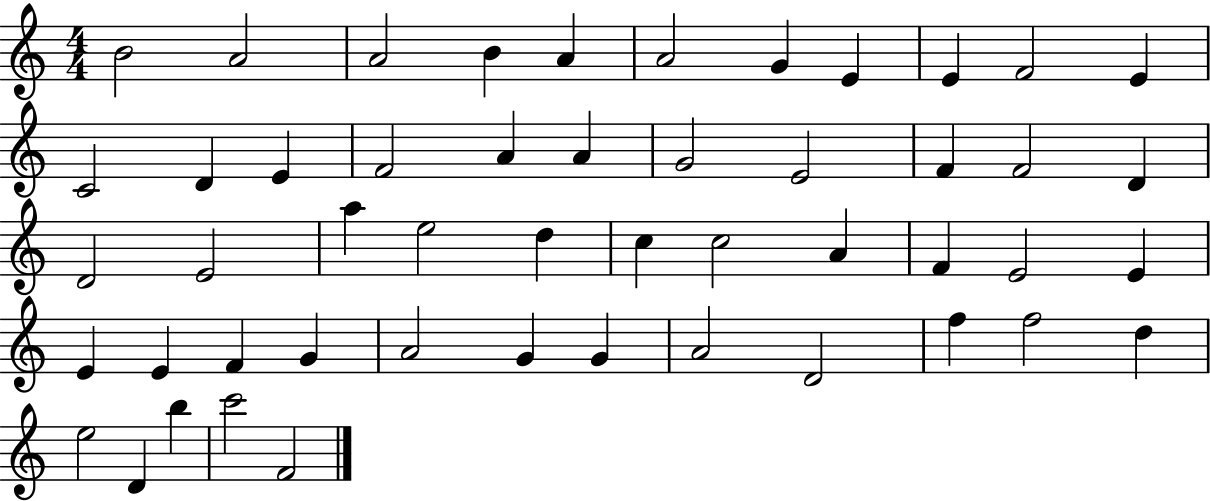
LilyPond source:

{
  \clef treble
  \numericTimeSignature
  \time 4/4
  \key c \major
  b'2 a'2 | a'2 b'4 a'4 | a'2 g'4 e'4 | e'4 f'2 e'4 | \break c'2 d'4 e'4 | f'2 a'4 a'4 | g'2 e'2 | f'4 f'2 d'4 | \break d'2 e'2 | a''4 e''2 d''4 | c''4 c''2 a'4 | f'4 e'2 e'4 | \break e'4 e'4 f'4 g'4 | a'2 g'4 g'4 | a'2 d'2 | f''4 f''2 d''4 | \break e''2 d'4 b''4 | c'''2 f'2 | \bar "|."
}